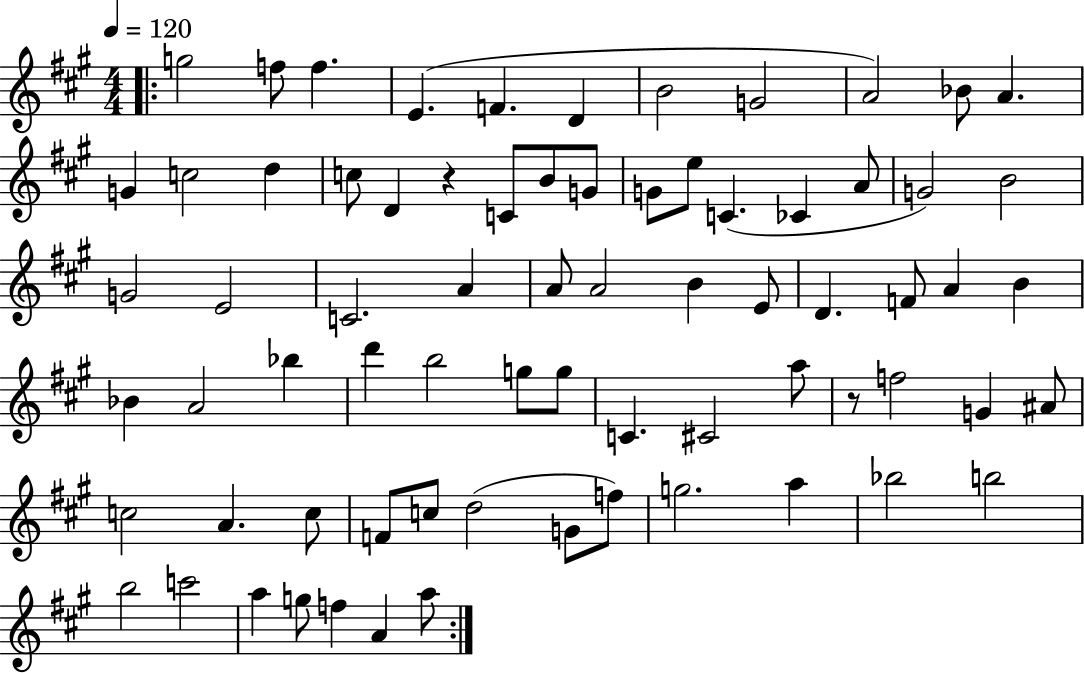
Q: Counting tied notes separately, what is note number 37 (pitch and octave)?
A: A4